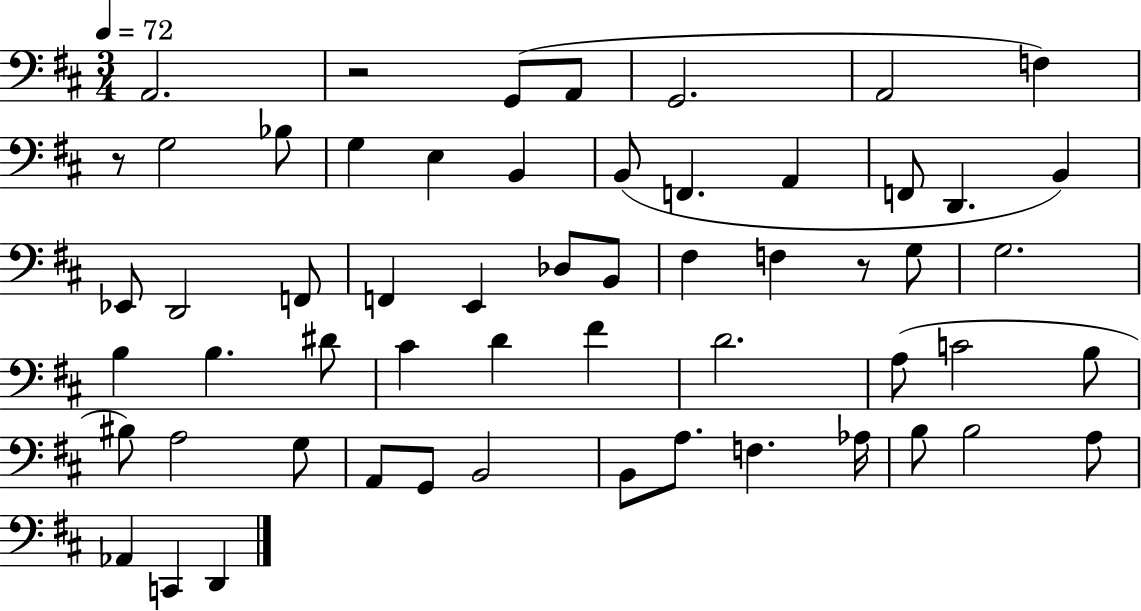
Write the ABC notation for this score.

X:1
T:
M:3/4
L:1/8
Q:1/4=72
K:D clef=bass
A,,6 | z4 (G,, A,, | G,,6 | A,,4 =F,2) |
z G,4 _B, | G,2 E,2 B,,2 | (B,, =F,,3 A,,2 | =F,, D,,3 B,,2) |
_E,, D,,4 =F,, | =F,,2 E,,2 _D, B,, | F,2 =F,2 z G, | G,6 |
B,2 B,3 ^D | C2 D2 F2 | D6 | (A, =C4 B, |
^B,) A,4 G, | A,, G,, B,,4 | B,, A,3/2 =F,3 _A,/2 | B, B,4 A, |
_A,,2 =C,,2 D,,2 |]